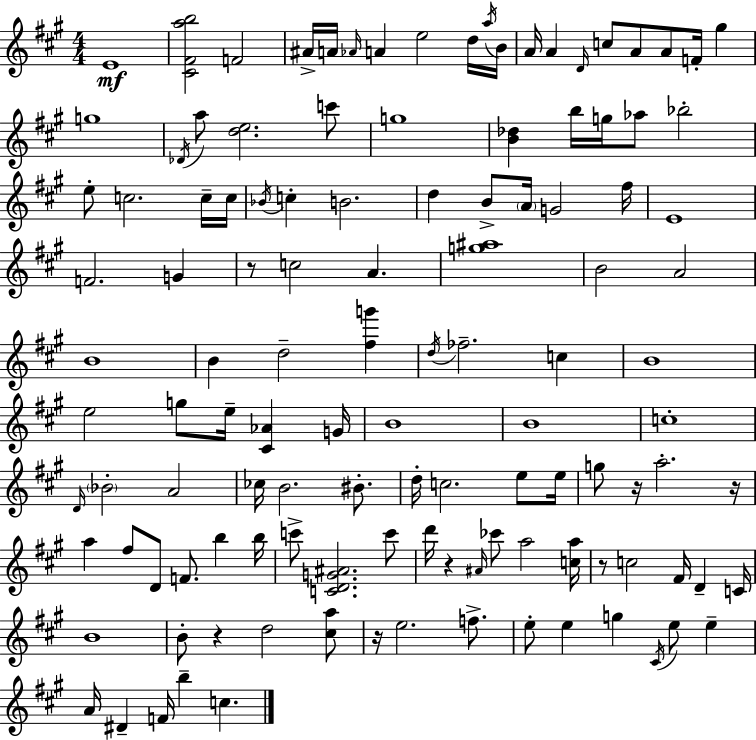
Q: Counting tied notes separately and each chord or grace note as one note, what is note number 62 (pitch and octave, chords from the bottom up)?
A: [C#4,Ab4]